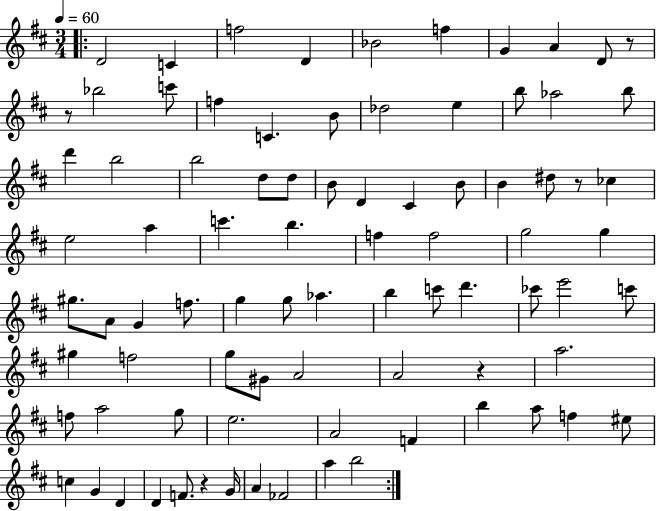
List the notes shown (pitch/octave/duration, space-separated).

D4/h C4/q F5/h D4/q Bb4/h F5/q G4/q A4/q D4/e R/e R/e Bb5/h C6/e F5/q C4/q. B4/e Db5/h E5/q B5/e Ab5/h B5/e D6/q B5/h B5/h D5/e D5/e B4/e D4/q C#4/q B4/e B4/q D#5/e R/e Cb5/q E5/h A5/q C6/q. B5/q. F5/q F5/h G5/h G5/q G#5/e. A4/e G4/q F5/e. G5/q G5/e Ab5/q. B5/q C6/e D6/q. Cb6/e E6/h C6/e G#5/q F5/h G5/e G#4/e A4/h A4/h R/q A5/h. F5/e A5/h G5/e E5/h. A4/h F4/q B5/q A5/e F5/q E#5/e C5/q G4/q D4/q D4/q F4/e. R/q G4/s A4/q Fb4/h A5/q B5/h